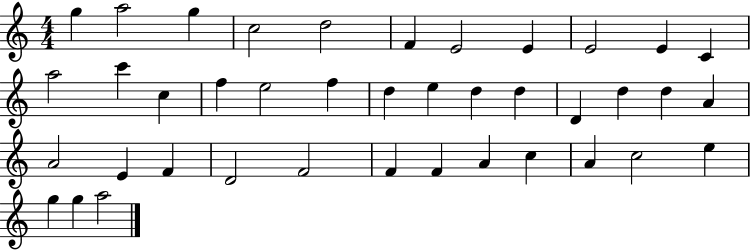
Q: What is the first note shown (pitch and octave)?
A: G5